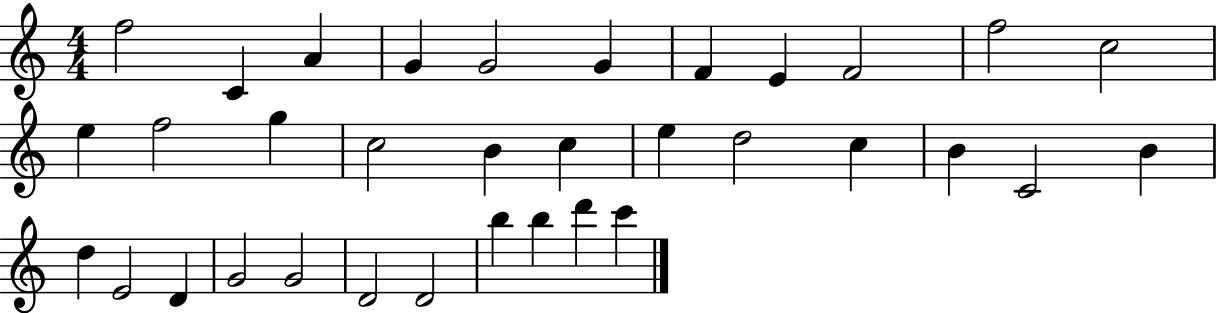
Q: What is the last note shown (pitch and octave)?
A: C6